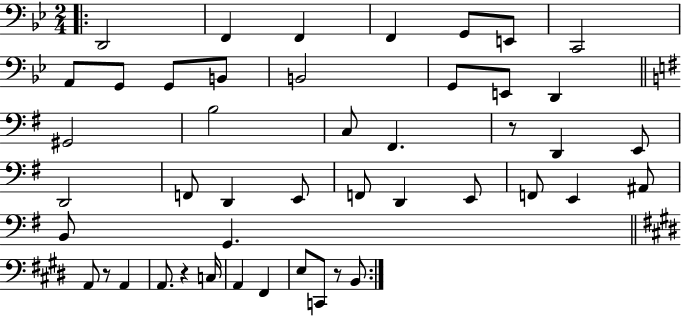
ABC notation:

X:1
T:
M:2/4
L:1/8
K:Bb clef=bass
|: D,,4 | F,,2 F,,2 | F,,2 G,, =E,, | C,,4 |
A,, G,, G,, =B,, | =B,,4 | G,, =E,, D,,2 ||
K:Em clef=bass
^G,,4 | B,4 | C, F,,3 | z D,,2 E,, |
D,,4 | =F,, D,,2 E,, | =F,, D,,2 E,, | =F,, E,,2 ^A,, |
B,, G,,3 ||
K:E clef=bass
A,, z A,,2 | A,,3/2 z2 =C,/2 | A,,2 F,,2 | E, =C,, z B,, :|